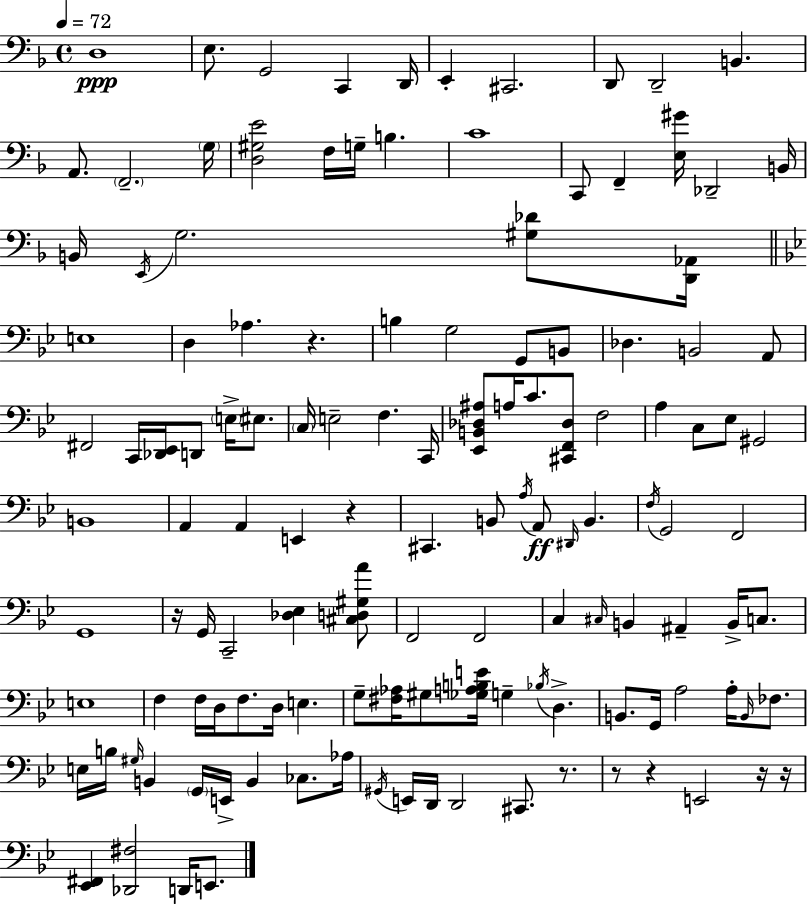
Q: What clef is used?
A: bass